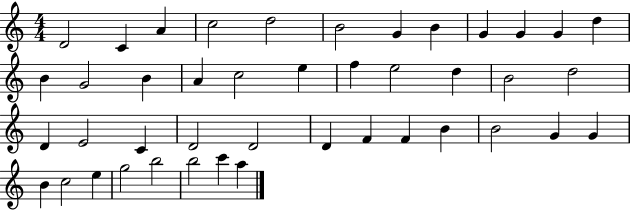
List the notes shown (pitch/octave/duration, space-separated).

D4/h C4/q A4/q C5/h D5/h B4/h G4/q B4/q G4/q G4/q G4/q D5/q B4/q G4/h B4/q A4/q C5/h E5/q F5/q E5/h D5/q B4/h D5/h D4/q E4/h C4/q D4/h D4/h D4/q F4/q F4/q B4/q B4/h G4/q G4/q B4/q C5/h E5/q G5/h B5/h B5/h C6/q A5/q